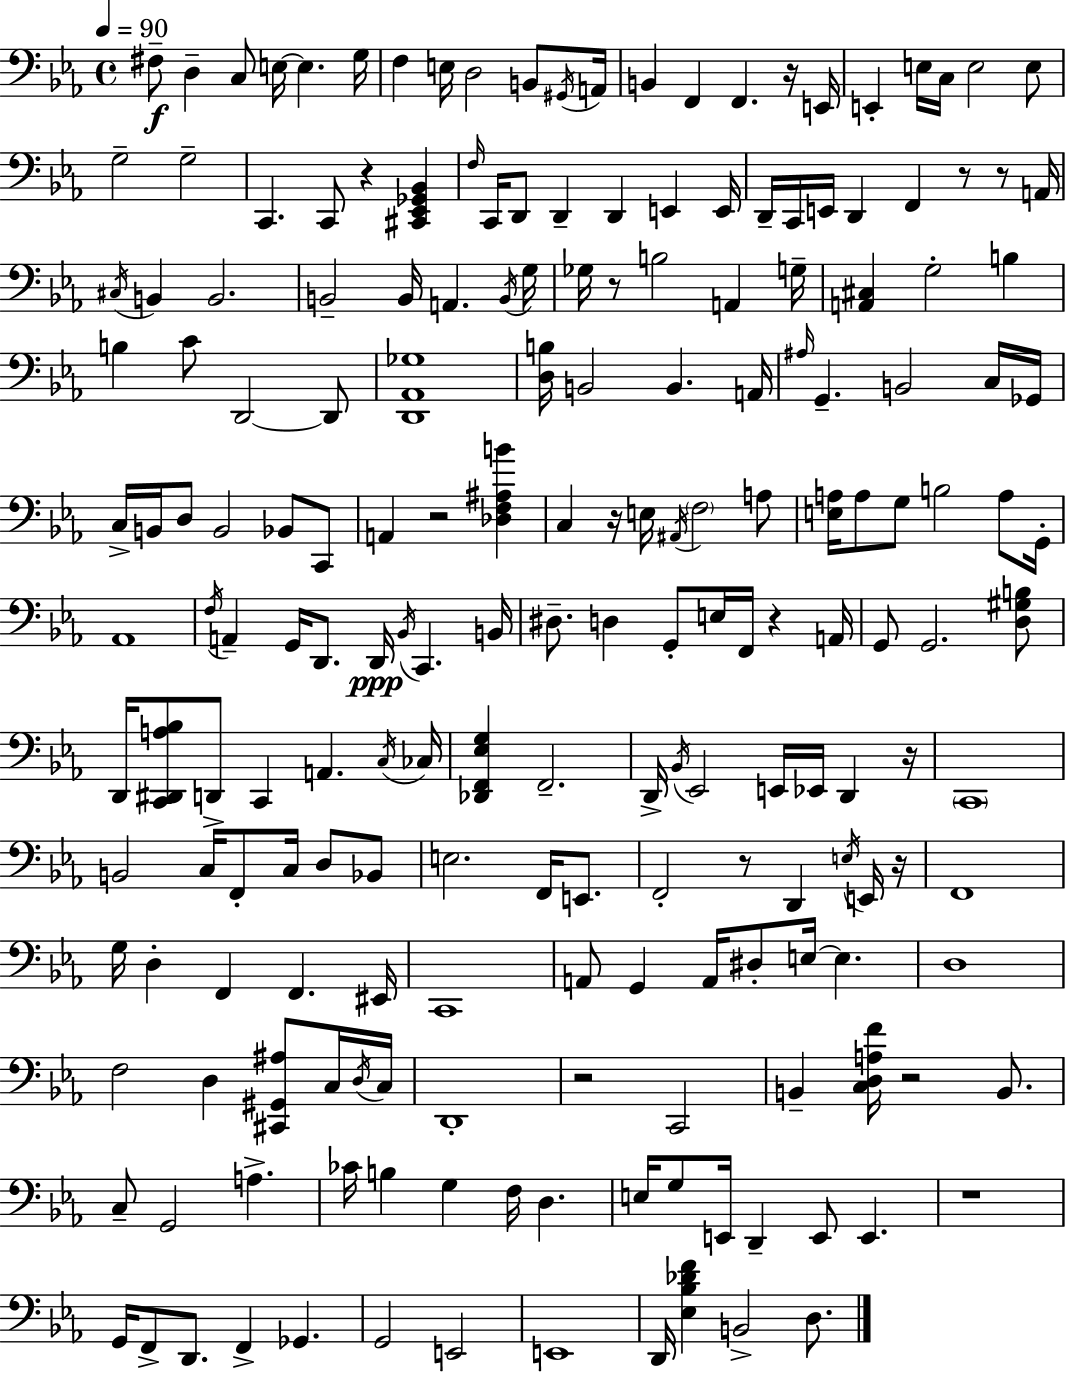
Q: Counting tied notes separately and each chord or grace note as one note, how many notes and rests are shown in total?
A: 199